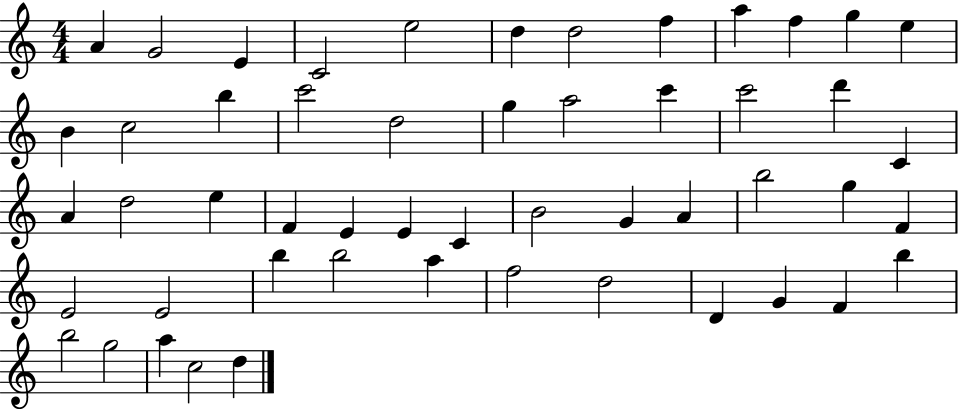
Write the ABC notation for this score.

X:1
T:
M:4/4
L:1/8
K:C
A2 G4 E2 | C4 e4 | d2 d4 f2 | a2 f2 g2 e2 |
B2 c4 b2 | c'4 d4 | g2 a4 c'2 | c'4 d'2 C2 |
A2 d4 e2 | F2 E2 E2 C2 | B4 G2 A2 | b4 g2 F2 |
E4 E4 | b2 b4 a2 | f4 d4 | D2 G2 F2 b2 |
b4 g4 | a2 c4 d2 |]